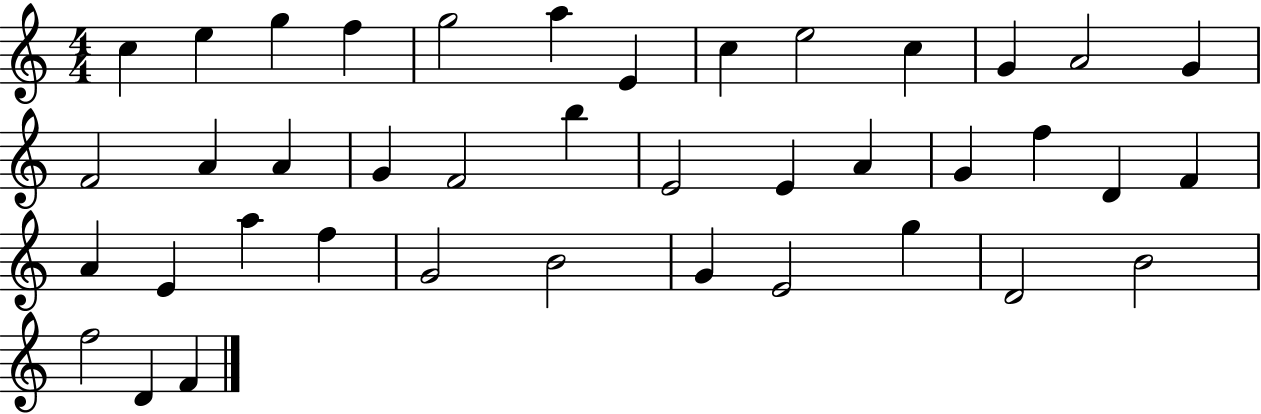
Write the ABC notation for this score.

X:1
T:
M:4/4
L:1/8
K:C
c2 e2 g2 f2 | g4 a2 E2 | c2 e4 c2 | G2 A4 G2 |
F4 A2 A2 | G2 F4 b2 | E4 E2 A2 | G2 f2 D2 F2 |
A2 E2 a2 f2 | G4 B4 | G2 E4 g2 | D4 B4 |
f4 D2 F2 |]